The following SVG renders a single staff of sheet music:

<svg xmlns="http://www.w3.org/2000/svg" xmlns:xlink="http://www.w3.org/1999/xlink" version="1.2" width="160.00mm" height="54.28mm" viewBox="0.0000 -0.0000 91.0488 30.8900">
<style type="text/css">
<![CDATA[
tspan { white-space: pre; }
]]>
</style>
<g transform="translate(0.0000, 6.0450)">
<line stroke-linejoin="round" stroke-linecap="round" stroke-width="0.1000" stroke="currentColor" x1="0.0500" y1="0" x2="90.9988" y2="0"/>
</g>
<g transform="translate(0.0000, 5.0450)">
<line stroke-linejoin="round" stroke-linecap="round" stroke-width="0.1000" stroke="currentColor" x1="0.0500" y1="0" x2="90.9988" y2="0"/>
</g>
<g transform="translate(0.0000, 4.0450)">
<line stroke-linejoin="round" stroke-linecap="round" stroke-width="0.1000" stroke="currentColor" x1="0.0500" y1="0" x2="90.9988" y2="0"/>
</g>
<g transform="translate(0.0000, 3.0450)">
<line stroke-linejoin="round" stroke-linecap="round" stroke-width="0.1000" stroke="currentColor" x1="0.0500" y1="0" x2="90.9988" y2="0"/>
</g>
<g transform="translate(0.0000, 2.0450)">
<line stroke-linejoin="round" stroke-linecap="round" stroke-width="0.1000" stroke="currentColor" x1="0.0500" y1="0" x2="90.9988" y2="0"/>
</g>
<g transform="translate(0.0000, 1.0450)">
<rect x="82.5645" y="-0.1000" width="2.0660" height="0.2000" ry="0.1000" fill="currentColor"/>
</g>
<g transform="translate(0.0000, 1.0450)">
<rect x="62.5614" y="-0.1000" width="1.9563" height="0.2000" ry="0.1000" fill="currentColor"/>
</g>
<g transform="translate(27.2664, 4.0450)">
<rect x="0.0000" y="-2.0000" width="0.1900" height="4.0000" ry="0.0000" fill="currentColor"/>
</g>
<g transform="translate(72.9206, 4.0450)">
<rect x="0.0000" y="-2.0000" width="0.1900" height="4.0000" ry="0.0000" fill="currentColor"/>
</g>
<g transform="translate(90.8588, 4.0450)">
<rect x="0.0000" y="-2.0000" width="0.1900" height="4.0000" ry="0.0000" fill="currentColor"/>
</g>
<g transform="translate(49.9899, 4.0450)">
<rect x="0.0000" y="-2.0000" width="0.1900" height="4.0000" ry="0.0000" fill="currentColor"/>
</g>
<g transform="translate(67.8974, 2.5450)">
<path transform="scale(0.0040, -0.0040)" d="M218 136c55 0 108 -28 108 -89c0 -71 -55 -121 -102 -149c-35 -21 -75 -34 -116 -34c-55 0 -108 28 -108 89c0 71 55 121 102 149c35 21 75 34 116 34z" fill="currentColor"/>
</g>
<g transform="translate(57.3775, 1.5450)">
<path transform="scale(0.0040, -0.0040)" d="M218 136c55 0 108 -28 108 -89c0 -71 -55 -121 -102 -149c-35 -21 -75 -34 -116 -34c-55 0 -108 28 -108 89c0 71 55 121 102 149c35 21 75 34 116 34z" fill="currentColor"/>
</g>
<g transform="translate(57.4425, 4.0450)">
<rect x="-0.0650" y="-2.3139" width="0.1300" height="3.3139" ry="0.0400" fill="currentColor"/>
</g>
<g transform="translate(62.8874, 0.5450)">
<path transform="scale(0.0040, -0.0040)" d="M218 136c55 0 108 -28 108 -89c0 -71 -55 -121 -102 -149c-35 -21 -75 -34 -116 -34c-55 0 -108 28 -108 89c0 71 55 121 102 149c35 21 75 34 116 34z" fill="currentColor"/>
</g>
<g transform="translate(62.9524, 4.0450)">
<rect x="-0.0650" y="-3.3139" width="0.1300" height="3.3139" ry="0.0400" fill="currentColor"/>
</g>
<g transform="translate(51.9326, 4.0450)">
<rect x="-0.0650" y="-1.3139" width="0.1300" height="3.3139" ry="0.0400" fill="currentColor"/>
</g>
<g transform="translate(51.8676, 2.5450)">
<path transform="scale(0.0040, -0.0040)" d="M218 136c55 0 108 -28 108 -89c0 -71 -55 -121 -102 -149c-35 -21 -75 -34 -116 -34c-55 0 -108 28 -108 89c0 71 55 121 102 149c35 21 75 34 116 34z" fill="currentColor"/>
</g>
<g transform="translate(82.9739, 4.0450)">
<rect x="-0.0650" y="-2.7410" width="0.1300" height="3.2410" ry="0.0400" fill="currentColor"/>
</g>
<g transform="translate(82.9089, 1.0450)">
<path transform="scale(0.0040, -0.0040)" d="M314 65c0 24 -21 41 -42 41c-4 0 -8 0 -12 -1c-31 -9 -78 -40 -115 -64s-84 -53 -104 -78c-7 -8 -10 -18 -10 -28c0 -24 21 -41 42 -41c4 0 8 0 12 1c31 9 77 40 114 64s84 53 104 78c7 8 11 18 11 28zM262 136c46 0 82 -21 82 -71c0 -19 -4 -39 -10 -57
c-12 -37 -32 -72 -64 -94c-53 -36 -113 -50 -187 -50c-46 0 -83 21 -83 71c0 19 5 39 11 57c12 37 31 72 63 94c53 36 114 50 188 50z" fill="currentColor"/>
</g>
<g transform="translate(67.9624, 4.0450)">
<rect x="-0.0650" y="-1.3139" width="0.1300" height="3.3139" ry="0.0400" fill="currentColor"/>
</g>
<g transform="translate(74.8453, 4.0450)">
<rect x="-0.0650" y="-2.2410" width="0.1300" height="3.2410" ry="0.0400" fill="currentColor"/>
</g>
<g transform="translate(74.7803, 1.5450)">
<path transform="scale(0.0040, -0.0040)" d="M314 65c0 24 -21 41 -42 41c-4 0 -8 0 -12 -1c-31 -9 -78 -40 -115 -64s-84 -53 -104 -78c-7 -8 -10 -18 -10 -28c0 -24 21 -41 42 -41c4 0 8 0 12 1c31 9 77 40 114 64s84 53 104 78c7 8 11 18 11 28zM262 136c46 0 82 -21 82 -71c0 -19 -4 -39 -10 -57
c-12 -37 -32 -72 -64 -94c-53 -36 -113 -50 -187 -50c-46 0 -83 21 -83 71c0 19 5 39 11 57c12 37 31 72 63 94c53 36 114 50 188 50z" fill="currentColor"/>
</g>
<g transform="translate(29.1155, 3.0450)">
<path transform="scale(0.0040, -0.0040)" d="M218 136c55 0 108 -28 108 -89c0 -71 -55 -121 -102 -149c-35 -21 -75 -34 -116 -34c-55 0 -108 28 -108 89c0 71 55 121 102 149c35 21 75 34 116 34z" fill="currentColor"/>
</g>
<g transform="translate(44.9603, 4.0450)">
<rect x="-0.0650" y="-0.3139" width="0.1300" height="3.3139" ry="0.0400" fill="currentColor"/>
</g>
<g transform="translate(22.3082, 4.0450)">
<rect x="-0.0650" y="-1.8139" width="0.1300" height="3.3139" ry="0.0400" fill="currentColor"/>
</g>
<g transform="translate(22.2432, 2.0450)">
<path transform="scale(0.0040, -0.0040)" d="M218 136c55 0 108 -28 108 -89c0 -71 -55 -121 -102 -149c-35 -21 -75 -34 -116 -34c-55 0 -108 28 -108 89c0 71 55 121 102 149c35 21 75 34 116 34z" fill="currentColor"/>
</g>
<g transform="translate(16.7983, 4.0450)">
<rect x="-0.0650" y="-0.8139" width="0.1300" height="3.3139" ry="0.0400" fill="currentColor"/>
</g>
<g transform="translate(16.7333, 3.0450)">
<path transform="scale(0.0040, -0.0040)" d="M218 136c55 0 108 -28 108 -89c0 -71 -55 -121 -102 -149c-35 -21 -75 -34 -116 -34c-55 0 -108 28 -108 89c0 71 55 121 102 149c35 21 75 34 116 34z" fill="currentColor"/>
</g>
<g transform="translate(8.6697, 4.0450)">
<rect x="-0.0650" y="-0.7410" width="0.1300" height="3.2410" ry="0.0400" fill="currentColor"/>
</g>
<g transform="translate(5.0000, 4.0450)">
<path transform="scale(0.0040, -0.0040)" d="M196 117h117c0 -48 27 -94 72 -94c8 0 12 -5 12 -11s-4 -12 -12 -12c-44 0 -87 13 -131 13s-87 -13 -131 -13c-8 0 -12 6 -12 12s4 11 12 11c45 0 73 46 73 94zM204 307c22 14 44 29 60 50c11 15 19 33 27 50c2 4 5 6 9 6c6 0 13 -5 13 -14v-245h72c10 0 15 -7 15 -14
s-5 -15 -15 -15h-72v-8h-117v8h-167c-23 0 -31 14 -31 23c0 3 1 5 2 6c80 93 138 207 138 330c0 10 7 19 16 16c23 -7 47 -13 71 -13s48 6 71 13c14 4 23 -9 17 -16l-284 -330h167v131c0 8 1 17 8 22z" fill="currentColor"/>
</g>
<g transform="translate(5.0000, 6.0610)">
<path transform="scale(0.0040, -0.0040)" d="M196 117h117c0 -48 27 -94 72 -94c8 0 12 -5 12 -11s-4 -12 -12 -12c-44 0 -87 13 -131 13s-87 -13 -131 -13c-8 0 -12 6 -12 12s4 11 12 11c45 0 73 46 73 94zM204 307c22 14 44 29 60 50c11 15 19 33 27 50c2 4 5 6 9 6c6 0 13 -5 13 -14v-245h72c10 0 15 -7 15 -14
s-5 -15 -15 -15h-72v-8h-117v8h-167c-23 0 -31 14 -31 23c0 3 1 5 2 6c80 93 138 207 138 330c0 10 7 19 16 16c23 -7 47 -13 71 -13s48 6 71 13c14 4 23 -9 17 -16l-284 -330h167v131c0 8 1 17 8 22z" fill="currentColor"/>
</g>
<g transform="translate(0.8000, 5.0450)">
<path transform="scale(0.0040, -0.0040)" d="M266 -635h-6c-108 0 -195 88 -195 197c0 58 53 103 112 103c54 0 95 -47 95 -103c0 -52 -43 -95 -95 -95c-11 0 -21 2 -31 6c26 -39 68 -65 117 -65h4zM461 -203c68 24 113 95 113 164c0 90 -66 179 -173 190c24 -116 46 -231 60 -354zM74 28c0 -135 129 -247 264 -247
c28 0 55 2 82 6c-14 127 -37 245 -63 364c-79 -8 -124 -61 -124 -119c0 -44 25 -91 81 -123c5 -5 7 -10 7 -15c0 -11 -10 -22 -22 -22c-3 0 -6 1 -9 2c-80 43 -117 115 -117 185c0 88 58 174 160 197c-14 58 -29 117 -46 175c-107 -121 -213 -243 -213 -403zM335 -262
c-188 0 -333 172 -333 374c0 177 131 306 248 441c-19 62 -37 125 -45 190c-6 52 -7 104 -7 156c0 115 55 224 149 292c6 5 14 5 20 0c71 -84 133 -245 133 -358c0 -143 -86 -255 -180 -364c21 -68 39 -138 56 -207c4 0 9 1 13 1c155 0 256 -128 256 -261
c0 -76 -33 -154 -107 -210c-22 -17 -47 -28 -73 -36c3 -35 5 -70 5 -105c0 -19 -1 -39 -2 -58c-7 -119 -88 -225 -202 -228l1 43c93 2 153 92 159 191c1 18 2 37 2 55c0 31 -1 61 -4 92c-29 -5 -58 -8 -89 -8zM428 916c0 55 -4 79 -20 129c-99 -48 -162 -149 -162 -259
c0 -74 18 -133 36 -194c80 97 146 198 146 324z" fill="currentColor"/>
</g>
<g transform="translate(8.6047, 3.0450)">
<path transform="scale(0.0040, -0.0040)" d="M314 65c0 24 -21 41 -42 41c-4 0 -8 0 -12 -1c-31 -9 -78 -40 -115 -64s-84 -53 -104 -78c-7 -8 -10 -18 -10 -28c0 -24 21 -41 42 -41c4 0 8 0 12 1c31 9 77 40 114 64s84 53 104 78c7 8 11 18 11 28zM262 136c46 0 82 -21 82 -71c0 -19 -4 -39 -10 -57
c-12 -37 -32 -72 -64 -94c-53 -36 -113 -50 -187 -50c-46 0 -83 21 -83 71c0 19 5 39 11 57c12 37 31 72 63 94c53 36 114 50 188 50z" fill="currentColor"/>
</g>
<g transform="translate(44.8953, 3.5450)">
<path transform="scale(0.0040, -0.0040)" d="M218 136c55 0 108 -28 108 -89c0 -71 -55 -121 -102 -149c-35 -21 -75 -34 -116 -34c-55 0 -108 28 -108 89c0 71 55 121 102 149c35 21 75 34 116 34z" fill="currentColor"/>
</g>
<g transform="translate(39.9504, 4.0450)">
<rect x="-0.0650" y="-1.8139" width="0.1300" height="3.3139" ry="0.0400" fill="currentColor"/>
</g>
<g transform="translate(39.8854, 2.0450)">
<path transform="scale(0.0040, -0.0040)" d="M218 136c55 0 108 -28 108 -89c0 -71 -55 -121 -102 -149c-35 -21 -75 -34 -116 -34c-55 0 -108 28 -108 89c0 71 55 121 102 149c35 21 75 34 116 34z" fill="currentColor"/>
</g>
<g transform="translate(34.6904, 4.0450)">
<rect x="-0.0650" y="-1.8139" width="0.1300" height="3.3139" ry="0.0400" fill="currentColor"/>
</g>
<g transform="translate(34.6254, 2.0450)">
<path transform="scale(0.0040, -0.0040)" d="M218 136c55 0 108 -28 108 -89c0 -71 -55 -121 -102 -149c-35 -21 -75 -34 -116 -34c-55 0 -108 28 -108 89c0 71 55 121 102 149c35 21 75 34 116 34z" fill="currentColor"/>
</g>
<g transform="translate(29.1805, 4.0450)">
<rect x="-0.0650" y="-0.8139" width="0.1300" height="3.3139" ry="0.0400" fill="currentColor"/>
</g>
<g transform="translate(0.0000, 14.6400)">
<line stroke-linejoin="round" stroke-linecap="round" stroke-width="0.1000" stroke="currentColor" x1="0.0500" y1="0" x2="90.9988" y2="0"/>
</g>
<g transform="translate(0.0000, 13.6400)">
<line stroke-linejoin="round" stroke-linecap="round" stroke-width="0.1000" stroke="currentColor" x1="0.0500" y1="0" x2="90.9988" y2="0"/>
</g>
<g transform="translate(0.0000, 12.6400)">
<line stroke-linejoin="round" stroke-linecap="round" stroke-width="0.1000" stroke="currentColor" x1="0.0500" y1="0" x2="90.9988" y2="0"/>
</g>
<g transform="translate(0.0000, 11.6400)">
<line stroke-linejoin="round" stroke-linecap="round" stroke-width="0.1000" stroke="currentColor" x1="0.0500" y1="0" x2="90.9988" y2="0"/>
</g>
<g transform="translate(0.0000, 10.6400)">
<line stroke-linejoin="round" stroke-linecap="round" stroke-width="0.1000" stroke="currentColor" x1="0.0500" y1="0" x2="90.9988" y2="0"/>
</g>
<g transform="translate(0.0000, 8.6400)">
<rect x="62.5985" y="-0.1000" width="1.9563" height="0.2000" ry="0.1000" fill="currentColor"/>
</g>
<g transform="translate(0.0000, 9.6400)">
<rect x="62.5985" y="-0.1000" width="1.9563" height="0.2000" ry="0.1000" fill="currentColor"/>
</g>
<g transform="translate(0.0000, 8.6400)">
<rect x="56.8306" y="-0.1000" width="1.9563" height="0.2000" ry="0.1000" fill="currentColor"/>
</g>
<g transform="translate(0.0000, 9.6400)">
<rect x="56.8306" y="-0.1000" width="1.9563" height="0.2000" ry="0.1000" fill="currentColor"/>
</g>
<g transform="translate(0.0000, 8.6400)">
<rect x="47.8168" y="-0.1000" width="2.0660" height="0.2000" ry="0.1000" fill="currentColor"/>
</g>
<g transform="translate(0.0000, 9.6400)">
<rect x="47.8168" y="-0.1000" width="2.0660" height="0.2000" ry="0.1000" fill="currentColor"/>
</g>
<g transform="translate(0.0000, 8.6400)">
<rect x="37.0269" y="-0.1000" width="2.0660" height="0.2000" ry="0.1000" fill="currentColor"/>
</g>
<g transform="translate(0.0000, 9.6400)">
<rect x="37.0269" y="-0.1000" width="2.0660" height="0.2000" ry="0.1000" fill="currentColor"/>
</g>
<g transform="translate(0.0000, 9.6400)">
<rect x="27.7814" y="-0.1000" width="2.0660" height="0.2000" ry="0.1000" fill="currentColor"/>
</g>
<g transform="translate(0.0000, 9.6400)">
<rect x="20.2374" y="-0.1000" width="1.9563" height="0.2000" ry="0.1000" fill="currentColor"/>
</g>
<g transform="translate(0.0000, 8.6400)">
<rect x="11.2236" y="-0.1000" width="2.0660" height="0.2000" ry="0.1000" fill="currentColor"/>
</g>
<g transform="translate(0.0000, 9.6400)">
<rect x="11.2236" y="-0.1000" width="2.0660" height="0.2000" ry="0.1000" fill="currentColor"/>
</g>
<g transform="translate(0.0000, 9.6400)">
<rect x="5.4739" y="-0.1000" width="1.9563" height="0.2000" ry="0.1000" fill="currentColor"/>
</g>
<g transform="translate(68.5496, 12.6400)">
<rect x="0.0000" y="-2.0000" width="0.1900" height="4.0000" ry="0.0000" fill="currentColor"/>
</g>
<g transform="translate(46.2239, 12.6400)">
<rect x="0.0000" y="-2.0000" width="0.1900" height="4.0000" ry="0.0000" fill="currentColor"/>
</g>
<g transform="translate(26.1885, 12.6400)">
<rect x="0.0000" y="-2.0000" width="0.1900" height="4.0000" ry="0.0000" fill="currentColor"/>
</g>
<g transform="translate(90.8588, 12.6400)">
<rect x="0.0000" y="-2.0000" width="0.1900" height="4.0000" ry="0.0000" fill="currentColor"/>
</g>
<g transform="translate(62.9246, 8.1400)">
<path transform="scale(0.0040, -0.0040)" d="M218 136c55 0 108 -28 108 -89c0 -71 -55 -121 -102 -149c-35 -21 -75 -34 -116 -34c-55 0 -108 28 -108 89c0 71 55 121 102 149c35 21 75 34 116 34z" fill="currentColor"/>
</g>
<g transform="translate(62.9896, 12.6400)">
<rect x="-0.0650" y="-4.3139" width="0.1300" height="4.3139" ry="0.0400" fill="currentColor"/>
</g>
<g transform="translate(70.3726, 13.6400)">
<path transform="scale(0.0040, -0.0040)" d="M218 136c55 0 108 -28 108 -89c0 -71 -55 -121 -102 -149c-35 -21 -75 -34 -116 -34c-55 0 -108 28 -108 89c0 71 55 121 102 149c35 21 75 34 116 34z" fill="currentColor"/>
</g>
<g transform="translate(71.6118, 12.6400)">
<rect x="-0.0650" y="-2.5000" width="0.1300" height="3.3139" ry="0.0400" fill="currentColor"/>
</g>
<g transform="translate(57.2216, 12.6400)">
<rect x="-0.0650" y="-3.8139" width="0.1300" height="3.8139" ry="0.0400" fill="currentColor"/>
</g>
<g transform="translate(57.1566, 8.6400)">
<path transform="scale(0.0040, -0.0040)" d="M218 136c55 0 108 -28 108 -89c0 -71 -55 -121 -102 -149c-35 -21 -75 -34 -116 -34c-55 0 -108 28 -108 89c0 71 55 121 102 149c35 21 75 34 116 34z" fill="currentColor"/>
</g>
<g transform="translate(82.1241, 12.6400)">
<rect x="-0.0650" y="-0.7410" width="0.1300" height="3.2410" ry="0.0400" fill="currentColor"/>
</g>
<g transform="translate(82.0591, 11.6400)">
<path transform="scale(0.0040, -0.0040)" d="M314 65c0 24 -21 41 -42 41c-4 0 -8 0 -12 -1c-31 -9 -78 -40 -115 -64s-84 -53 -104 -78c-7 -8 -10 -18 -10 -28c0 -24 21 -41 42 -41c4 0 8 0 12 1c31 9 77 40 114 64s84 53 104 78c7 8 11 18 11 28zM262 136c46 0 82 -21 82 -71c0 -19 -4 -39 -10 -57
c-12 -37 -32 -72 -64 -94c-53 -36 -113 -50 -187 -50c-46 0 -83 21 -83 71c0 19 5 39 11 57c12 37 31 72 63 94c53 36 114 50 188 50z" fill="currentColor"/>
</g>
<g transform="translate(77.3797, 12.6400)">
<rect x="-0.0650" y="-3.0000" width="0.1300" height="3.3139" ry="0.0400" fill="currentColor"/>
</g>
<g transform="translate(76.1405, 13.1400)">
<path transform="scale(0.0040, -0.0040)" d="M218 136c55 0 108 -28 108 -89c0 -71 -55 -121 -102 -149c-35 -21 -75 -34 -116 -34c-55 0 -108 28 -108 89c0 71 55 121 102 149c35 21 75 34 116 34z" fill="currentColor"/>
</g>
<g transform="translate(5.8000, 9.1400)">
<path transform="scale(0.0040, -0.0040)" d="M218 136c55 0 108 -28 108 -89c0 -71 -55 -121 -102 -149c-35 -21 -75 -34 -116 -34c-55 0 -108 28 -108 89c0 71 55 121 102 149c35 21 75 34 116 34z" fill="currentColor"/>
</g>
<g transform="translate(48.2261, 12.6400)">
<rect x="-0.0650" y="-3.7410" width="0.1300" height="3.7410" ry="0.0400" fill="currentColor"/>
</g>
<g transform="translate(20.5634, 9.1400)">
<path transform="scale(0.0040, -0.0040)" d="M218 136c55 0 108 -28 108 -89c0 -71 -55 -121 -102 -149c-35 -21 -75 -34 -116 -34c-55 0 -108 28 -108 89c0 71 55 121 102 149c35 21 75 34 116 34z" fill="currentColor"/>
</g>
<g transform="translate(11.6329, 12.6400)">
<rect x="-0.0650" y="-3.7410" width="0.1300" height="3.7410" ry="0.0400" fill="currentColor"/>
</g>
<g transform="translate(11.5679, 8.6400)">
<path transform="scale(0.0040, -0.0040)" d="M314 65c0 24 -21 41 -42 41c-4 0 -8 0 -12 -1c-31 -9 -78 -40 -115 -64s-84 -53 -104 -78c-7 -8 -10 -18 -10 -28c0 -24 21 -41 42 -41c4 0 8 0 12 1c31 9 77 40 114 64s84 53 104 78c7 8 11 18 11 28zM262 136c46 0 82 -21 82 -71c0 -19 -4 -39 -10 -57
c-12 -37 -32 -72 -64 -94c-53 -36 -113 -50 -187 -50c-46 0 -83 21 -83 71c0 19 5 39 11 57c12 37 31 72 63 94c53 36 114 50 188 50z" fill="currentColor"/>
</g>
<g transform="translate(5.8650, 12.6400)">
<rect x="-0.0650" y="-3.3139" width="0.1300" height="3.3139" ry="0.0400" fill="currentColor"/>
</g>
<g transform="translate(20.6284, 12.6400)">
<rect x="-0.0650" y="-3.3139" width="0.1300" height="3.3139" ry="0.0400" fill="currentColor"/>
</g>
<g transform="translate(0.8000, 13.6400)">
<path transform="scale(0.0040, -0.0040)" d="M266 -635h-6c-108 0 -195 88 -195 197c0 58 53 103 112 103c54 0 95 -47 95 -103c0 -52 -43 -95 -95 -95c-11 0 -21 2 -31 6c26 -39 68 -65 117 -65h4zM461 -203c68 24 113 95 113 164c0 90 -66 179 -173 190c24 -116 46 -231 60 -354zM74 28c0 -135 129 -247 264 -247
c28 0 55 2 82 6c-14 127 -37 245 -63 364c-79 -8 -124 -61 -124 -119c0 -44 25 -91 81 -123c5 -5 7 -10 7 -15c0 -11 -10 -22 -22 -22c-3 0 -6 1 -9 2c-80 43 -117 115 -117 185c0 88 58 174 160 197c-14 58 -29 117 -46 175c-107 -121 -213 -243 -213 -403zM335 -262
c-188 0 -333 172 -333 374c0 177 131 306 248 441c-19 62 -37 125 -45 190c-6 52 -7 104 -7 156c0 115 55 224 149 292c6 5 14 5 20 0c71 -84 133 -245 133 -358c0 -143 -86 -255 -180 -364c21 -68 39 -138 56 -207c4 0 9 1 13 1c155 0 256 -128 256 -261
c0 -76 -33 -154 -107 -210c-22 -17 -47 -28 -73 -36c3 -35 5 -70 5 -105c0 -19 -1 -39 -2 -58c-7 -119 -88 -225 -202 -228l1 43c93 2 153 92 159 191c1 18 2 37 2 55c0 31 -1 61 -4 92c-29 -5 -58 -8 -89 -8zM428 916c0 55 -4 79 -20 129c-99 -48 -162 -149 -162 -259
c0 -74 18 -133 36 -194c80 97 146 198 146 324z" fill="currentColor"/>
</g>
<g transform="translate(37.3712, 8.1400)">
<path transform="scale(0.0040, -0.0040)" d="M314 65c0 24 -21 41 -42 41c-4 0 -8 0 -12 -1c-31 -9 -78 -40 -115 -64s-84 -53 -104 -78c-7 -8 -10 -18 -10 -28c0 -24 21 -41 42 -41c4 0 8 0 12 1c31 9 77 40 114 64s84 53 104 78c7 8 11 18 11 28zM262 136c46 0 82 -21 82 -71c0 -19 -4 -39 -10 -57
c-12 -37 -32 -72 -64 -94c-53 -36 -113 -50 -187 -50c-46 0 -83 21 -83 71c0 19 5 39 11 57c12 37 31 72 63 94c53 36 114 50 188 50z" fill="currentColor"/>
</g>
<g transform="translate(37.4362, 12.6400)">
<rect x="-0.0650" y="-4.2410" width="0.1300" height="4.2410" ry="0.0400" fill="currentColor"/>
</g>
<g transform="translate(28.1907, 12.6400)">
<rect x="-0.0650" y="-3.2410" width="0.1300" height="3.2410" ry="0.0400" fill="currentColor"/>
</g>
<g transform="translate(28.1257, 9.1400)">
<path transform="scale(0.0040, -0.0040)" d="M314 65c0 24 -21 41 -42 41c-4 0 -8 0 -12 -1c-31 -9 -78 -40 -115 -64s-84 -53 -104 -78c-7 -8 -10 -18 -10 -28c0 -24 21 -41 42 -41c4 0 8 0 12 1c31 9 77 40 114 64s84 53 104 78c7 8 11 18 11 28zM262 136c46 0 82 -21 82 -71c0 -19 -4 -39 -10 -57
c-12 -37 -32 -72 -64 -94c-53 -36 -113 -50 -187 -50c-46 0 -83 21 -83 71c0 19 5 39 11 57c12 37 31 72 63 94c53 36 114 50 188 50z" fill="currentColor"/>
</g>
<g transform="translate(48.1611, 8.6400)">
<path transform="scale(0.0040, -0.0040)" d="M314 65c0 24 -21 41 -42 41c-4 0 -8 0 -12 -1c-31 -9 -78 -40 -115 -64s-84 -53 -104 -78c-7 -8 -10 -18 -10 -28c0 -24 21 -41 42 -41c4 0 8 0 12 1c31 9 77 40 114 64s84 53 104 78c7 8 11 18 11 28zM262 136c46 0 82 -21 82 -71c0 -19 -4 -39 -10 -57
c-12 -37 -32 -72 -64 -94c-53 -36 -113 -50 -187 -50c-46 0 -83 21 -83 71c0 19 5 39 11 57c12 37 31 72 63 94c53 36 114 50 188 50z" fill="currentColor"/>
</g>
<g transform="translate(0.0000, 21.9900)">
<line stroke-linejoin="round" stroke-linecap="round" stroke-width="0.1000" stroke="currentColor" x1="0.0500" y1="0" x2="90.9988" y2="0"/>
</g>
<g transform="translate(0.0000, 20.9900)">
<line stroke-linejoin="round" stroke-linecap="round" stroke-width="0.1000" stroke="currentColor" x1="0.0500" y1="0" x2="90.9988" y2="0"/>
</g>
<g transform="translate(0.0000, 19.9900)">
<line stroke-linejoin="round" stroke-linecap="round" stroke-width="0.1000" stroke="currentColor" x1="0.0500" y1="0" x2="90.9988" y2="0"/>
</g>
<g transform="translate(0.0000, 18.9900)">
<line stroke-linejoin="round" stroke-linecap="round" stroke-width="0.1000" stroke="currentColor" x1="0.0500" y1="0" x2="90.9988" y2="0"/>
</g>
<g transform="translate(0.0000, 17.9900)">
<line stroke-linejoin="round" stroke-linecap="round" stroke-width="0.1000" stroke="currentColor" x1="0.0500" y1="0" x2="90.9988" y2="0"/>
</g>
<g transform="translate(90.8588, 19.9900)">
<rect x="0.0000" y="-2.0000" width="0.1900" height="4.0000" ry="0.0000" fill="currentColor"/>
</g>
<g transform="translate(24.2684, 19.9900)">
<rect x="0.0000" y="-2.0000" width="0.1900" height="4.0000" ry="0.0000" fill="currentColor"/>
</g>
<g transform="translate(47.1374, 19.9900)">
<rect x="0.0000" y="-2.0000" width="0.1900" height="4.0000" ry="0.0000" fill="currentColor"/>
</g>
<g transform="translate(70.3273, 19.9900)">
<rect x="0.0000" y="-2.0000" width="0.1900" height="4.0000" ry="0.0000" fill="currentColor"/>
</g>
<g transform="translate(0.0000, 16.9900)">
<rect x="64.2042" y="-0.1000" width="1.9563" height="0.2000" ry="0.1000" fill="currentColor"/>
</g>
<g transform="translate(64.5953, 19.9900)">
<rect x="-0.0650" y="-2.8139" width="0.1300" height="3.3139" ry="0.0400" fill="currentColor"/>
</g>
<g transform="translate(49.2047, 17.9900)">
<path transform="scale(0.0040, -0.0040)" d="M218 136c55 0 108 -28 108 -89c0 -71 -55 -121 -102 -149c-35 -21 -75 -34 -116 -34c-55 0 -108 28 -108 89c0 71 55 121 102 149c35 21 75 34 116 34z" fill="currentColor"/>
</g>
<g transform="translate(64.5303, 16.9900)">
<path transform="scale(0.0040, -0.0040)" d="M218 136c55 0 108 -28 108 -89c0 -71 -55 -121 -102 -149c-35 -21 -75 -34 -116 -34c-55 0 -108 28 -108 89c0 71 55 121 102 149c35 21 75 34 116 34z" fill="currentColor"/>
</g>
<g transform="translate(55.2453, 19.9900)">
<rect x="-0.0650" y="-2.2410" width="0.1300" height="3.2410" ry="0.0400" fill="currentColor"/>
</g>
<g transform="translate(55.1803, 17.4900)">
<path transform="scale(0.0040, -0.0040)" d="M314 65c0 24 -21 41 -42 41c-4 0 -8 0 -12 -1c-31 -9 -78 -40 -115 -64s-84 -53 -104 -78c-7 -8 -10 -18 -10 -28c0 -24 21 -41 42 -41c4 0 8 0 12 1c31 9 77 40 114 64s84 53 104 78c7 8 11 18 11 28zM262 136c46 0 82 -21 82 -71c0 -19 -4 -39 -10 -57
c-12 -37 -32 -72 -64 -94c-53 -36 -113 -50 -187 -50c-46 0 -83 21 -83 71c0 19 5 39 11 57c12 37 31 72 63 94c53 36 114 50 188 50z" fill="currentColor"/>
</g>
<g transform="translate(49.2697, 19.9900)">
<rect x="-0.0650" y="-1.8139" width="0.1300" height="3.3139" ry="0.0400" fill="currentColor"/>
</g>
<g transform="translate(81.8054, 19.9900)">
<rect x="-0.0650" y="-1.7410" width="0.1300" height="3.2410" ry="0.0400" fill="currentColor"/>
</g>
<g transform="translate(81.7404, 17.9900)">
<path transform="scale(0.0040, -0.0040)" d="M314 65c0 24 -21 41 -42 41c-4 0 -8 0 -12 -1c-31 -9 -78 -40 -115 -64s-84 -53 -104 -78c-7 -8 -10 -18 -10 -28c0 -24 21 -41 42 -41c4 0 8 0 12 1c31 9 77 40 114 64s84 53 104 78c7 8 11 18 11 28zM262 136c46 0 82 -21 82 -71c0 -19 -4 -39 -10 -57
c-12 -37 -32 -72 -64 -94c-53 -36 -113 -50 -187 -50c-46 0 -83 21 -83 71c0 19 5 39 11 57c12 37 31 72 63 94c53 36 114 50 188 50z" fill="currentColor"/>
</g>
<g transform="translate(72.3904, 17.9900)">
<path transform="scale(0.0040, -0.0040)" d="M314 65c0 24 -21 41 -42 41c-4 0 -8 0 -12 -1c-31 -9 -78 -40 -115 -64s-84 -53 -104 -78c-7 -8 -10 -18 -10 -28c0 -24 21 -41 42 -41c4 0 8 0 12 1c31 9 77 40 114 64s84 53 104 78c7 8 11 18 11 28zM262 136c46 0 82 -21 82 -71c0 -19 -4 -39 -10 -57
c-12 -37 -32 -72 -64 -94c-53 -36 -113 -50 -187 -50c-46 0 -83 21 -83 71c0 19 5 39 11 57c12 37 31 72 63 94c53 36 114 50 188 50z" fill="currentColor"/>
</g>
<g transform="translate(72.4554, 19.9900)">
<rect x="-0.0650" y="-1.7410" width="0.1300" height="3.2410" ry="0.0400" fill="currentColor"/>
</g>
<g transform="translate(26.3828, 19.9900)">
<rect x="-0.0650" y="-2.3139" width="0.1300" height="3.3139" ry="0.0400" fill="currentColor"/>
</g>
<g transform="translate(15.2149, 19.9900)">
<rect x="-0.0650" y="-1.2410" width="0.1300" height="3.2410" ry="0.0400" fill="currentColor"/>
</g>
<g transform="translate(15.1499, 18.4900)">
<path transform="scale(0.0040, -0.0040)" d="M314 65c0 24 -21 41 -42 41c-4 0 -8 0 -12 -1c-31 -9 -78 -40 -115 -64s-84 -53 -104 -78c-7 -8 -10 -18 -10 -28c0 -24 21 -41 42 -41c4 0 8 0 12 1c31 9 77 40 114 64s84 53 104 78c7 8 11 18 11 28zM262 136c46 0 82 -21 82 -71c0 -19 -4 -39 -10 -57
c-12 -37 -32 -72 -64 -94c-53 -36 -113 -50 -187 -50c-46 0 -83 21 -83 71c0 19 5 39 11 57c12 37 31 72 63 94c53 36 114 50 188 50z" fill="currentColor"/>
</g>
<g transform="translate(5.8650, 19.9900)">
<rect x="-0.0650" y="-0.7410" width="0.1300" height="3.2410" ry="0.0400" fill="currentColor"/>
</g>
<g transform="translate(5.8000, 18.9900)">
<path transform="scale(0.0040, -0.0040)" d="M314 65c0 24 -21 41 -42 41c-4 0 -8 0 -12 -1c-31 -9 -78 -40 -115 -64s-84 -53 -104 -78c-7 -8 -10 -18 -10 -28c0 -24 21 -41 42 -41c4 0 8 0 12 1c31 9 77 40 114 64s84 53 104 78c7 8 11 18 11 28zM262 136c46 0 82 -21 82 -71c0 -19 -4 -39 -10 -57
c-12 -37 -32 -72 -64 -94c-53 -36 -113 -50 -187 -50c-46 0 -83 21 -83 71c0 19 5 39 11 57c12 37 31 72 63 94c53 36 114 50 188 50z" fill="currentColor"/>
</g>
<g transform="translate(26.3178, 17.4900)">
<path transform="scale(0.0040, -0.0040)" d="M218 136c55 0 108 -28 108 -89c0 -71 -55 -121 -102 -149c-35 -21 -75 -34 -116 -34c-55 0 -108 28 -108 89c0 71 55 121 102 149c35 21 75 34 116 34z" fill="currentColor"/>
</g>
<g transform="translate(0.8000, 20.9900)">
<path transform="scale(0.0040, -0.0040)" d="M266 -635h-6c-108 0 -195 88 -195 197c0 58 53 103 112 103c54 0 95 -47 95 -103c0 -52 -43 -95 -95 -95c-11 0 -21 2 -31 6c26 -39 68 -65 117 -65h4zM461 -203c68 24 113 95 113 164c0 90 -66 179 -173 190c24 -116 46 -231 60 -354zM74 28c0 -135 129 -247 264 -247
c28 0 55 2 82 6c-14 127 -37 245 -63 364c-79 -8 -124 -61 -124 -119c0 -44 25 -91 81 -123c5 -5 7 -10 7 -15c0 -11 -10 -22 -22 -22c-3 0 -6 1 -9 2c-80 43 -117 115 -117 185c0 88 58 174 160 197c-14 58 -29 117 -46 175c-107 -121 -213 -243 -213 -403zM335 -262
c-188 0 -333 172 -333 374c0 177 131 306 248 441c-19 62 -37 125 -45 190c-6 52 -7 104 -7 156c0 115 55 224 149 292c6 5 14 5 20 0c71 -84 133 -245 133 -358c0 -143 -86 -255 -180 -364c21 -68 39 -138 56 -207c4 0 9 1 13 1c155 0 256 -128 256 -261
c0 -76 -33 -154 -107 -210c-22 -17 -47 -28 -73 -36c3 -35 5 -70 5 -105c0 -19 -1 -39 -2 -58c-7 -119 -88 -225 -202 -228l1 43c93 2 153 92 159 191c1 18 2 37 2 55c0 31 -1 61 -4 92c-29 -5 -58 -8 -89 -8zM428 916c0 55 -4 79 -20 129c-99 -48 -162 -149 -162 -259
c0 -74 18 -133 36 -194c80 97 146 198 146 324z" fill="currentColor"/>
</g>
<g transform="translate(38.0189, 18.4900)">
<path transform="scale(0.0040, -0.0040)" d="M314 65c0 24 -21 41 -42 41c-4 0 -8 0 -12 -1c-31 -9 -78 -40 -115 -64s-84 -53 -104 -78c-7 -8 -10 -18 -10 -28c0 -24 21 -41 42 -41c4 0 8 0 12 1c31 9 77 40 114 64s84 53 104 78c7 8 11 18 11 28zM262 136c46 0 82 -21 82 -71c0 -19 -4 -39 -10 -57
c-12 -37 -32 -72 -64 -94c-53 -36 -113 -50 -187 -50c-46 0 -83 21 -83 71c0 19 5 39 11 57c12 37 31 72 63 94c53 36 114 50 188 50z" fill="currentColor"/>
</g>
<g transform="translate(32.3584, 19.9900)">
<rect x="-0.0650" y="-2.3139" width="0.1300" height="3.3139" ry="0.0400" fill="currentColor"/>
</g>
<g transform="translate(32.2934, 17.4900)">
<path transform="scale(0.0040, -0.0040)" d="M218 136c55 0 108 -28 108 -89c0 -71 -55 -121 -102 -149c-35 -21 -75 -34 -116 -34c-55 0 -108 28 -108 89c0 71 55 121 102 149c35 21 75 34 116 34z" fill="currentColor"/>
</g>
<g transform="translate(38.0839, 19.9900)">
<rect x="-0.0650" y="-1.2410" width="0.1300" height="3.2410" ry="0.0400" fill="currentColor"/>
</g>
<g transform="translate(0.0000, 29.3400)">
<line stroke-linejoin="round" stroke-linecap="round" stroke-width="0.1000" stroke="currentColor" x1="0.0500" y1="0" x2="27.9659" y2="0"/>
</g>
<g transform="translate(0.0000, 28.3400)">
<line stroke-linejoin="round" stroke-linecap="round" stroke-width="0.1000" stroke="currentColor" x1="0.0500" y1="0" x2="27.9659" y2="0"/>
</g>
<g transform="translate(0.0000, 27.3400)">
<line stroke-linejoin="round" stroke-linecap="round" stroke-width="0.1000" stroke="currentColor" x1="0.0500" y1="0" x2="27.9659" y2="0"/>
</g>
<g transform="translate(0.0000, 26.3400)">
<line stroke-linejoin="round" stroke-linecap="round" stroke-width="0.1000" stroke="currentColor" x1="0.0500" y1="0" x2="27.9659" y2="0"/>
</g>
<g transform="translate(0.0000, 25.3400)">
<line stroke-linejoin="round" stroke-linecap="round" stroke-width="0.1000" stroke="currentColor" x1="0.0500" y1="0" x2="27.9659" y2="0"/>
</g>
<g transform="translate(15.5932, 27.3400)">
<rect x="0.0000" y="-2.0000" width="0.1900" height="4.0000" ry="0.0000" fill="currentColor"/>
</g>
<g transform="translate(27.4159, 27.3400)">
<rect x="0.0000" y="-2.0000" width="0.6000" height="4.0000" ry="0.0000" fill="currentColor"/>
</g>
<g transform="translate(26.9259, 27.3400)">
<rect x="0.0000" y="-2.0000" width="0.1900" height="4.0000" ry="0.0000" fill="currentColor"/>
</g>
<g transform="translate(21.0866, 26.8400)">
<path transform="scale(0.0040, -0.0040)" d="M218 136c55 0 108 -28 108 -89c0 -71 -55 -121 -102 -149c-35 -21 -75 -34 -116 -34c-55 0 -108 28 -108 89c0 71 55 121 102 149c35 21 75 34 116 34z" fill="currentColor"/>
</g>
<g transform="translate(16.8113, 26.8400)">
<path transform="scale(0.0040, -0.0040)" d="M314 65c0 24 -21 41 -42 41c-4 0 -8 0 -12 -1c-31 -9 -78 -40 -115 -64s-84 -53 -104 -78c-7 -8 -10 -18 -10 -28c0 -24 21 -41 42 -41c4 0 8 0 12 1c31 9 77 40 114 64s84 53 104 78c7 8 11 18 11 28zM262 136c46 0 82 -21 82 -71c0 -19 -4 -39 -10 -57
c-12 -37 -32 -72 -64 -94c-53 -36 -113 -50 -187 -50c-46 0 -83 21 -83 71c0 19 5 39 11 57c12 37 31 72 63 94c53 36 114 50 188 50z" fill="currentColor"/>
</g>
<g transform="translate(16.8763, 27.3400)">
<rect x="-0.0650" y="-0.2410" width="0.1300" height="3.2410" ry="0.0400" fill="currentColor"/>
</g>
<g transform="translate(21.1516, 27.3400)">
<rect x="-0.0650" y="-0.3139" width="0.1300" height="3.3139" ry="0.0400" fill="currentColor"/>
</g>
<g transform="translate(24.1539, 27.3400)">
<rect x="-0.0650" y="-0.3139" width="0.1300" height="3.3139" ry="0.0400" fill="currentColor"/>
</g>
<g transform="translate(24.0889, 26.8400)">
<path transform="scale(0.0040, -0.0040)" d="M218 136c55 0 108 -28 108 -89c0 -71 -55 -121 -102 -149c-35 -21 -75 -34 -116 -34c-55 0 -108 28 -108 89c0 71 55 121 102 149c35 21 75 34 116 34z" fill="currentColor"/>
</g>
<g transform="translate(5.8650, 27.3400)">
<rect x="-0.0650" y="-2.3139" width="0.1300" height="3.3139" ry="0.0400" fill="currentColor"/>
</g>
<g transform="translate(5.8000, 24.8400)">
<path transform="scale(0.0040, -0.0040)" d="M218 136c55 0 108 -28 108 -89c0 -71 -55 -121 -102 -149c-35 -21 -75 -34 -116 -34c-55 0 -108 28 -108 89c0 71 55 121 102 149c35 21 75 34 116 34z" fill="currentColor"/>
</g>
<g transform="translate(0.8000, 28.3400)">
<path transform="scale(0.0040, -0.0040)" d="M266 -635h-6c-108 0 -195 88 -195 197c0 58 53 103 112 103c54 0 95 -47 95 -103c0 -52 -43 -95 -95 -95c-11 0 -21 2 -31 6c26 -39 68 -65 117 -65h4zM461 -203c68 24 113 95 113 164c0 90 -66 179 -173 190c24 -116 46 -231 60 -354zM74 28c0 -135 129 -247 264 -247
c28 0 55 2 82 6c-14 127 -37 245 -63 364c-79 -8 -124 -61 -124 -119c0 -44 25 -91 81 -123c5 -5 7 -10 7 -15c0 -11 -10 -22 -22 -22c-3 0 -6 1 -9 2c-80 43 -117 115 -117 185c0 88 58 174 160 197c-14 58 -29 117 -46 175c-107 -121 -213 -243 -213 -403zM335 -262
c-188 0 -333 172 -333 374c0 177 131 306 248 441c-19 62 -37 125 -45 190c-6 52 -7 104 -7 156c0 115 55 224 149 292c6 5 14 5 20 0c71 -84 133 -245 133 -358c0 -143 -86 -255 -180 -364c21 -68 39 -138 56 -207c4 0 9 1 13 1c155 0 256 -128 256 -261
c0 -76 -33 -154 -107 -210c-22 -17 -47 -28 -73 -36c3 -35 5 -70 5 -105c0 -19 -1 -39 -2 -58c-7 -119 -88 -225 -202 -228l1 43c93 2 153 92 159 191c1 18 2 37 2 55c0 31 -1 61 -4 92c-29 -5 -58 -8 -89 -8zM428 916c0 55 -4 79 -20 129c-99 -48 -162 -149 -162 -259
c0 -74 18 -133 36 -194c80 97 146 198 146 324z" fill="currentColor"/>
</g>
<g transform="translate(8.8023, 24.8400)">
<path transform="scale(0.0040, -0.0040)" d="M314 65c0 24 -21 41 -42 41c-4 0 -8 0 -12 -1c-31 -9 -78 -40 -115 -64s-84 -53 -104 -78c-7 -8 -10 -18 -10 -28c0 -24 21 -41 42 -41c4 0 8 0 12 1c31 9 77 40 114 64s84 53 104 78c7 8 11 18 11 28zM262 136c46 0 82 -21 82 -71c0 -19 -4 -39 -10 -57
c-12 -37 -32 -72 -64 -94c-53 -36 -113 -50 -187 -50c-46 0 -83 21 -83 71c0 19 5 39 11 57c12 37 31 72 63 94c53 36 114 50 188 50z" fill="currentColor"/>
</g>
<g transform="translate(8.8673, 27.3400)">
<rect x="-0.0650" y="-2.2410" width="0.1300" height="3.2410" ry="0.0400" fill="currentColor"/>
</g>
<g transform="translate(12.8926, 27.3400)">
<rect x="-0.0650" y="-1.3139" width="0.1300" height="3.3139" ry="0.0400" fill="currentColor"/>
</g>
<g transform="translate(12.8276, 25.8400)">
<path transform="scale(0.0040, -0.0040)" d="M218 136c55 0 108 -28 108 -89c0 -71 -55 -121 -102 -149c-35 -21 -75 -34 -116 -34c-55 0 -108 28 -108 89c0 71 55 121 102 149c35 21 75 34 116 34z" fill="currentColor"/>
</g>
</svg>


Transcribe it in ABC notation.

X:1
T:
M:4/4
L:1/8
K:C
d4 d2 f2 | d2 f2 f2 c2 | e2 g2 b2 e2 | g4 a4 |
b2 c'4 b2 | b4 d'4 | c'4 c'2 d'2 | G2 A2 d4 |
d4 e4 | g2 g2 e4 | f2 g4 a2 | f4 f4 |
g2 g4 e2 | c4 c2 c2 |]